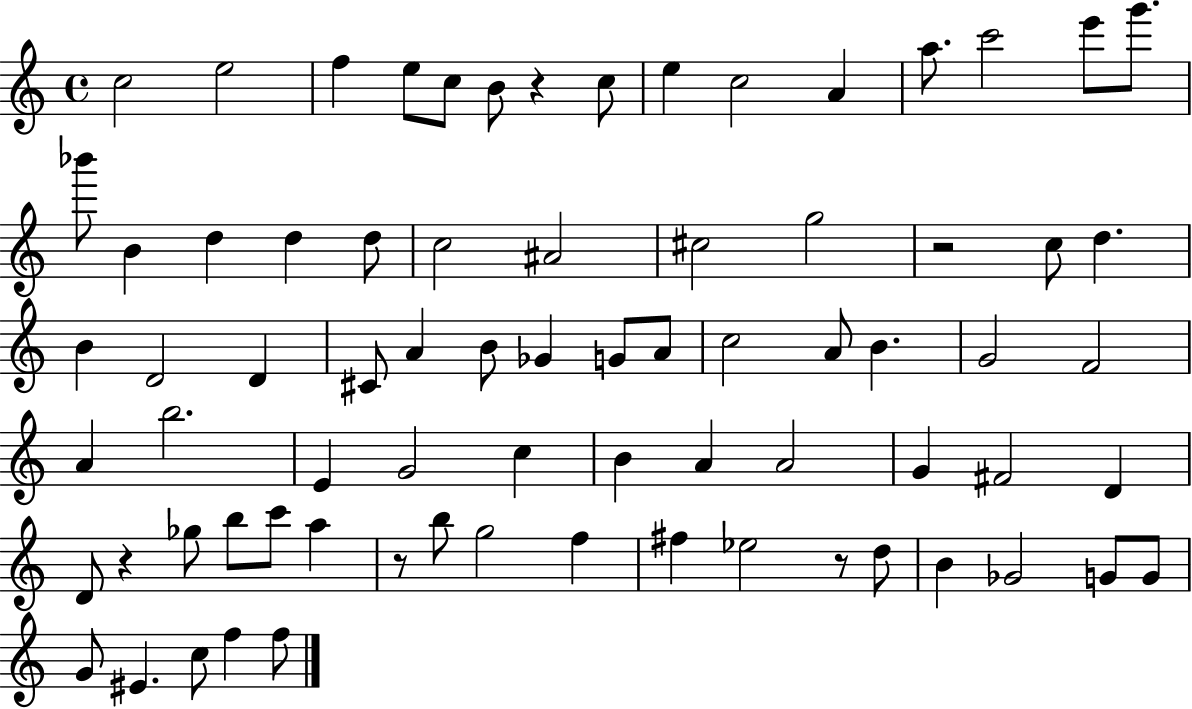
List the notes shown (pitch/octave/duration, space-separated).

C5/h E5/h F5/q E5/e C5/e B4/e R/q C5/e E5/q C5/h A4/q A5/e. C6/h E6/e G6/e. Bb6/e B4/q D5/q D5/q D5/e C5/h A#4/h C#5/h G5/h R/h C5/e D5/q. B4/q D4/h D4/q C#4/e A4/q B4/e Gb4/q G4/e A4/e C5/h A4/e B4/q. G4/h F4/h A4/q B5/h. E4/q G4/h C5/q B4/q A4/q A4/h G4/q F#4/h D4/q D4/e R/q Gb5/e B5/e C6/e A5/q R/e B5/e G5/h F5/q F#5/q Eb5/h R/e D5/e B4/q Gb4/h G4/e G4/e G4/e E#4/q. C5/e F5/q F5/e